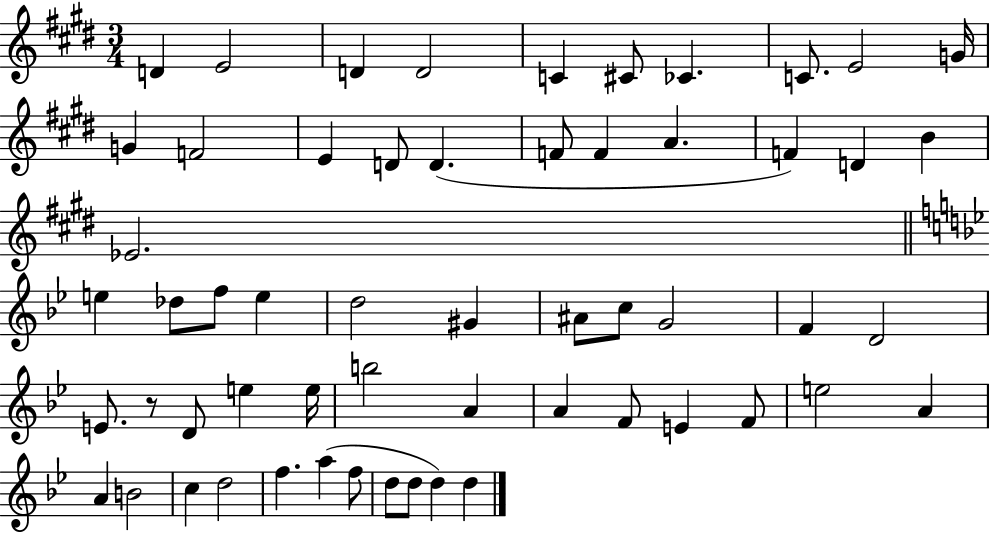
D4/q E4/h D4/q D4/h C4/q C#4/e Cb4/q. C4/e. E4/h G4/s G4/q F4/h E4/q D4/e D4/q. F4/e F4/q A4/q. F4/q D4/q B4/q Eb4/h. E5/q Db5/e F5/e E5/q D5/h G#4/q A#4/e C5/e G4/h F4/q D4/h E4/e. R/e D4/e E5/q E5/s B5/h A4/q A4/q F4/e E4/q F4/e E5/h A4/q A4/q B4/h C5/q D5/h F5/q. A5/q F5/e D5/e D5/e D5/q D5/q